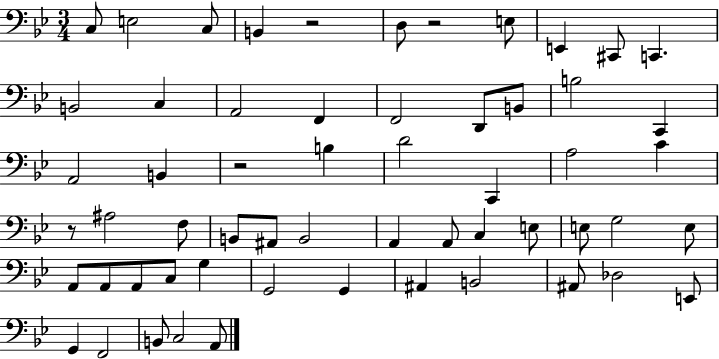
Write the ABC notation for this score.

X:1
T:
M:3/4
L:1/8
K:Bb clef=bass
C, =E,4 C, | =B,,2 z4 | D, z4 =E, | =E,,2 ^C,, =C,,3 |
=B,,4 C,2 | A,,4 F,,2 | F,,4 D,, =B,, | =B,4 C,,2 |
A,,4 =B,,2 | z4 =B,2 | D4 C,,2 | A,4 C2 |
z ^A,4 F, | =B,, ^A,, =B,,4 | A,,2 A,, C,2 =E, | =E, G,4 =E, |
A,, A,, A,, C, G,2 | G,,4 G,,2 | ^A,,2 =B,,4 | ^A,, _D,4 =E,, |
G,,2 F,,4 | =B,, C,4 A,, |]